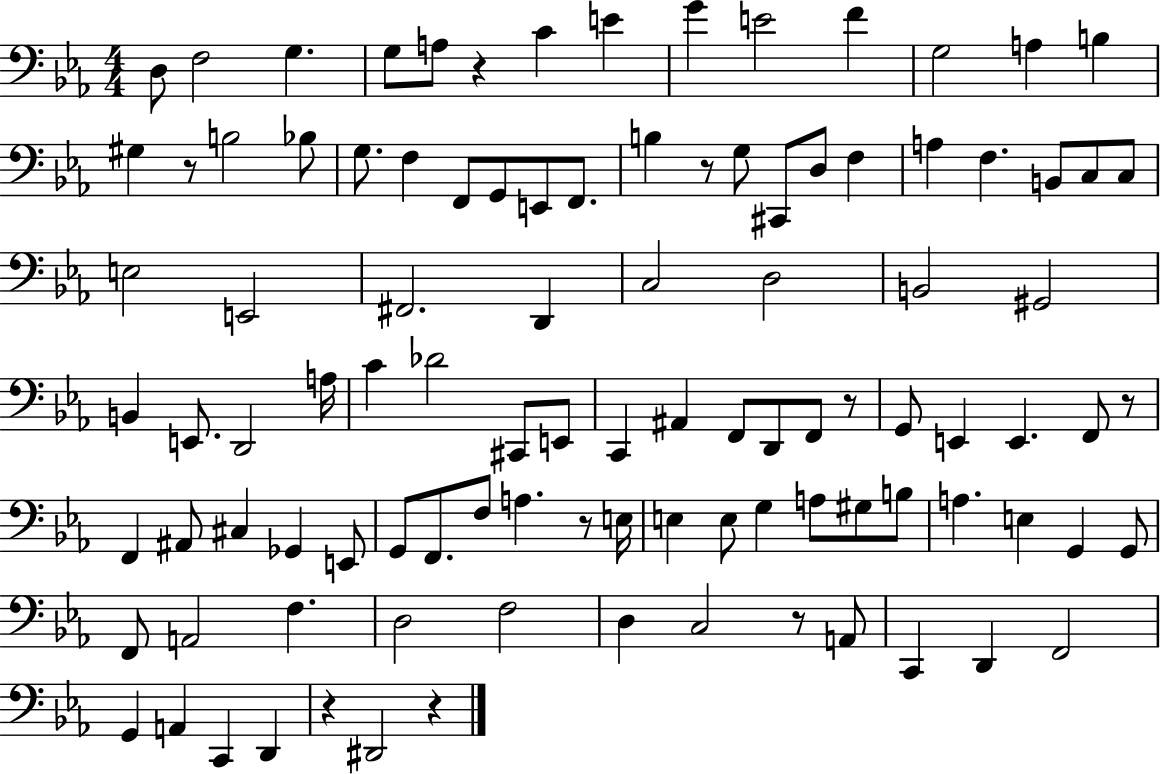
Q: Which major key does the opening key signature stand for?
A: Eb major